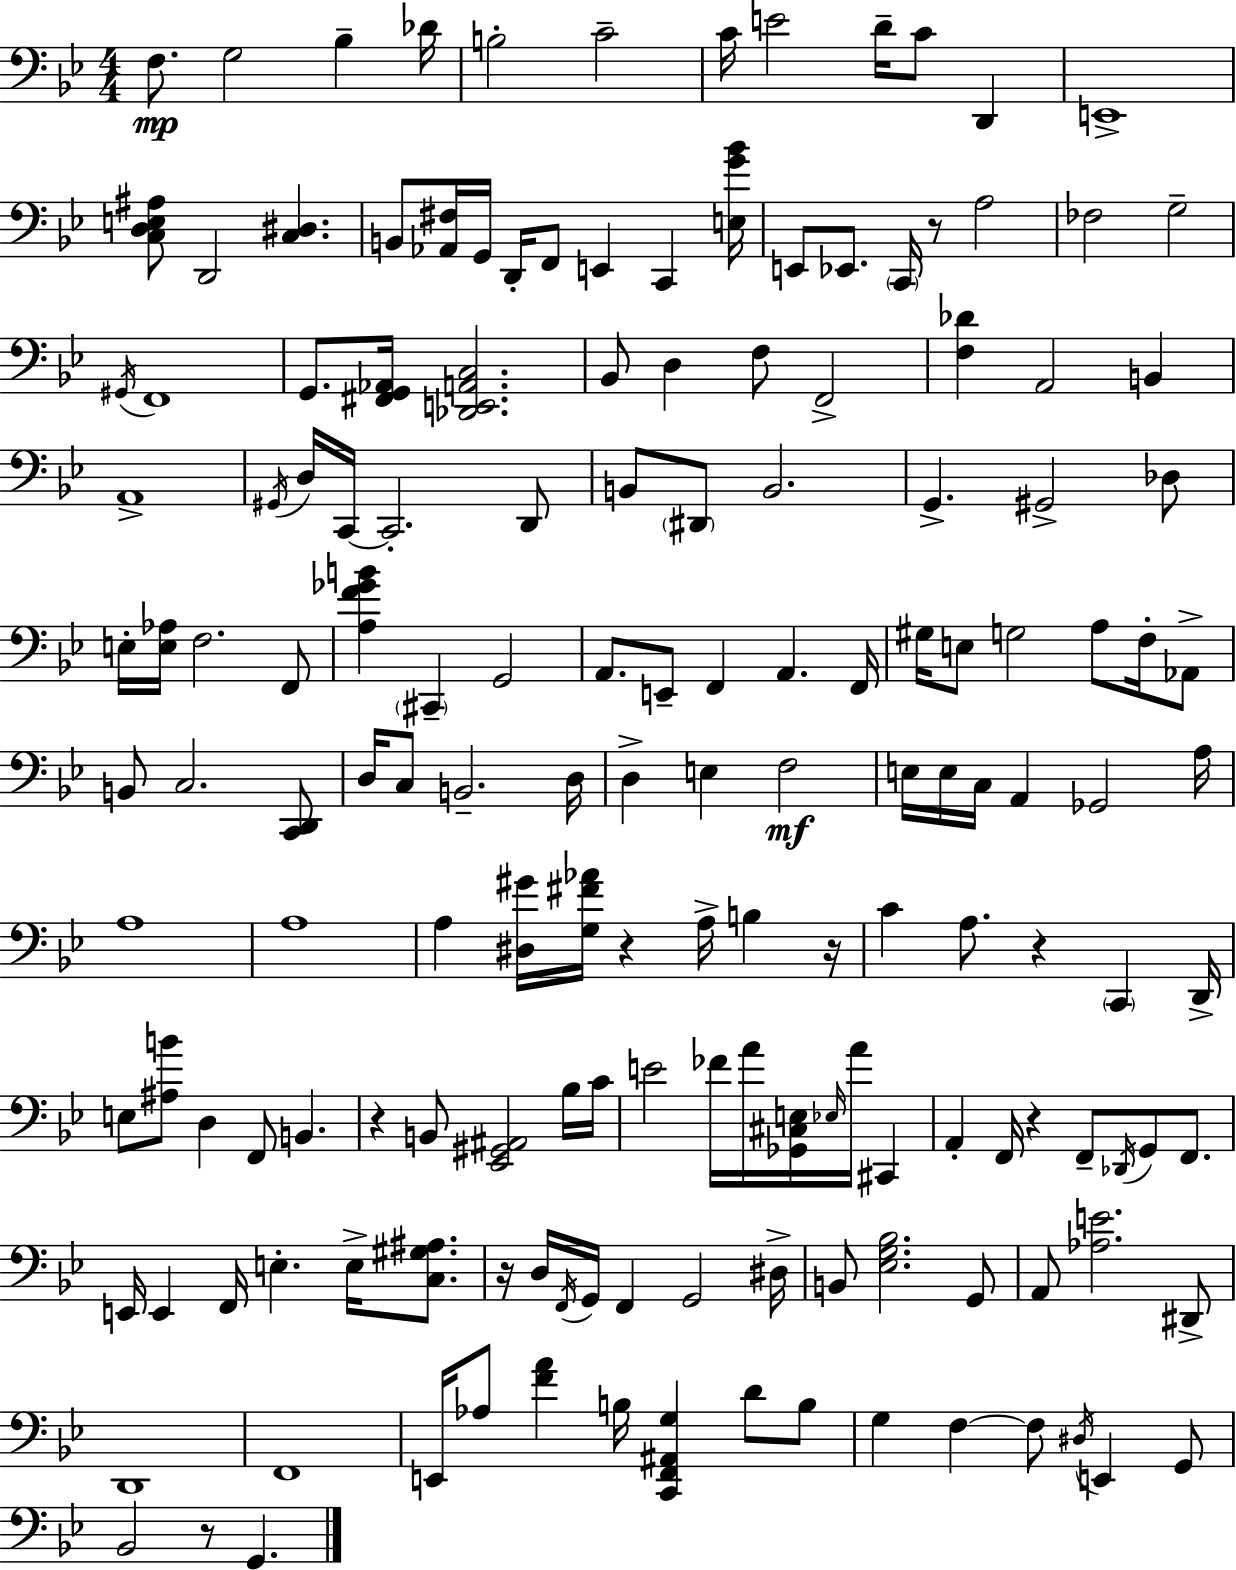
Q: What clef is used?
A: bass